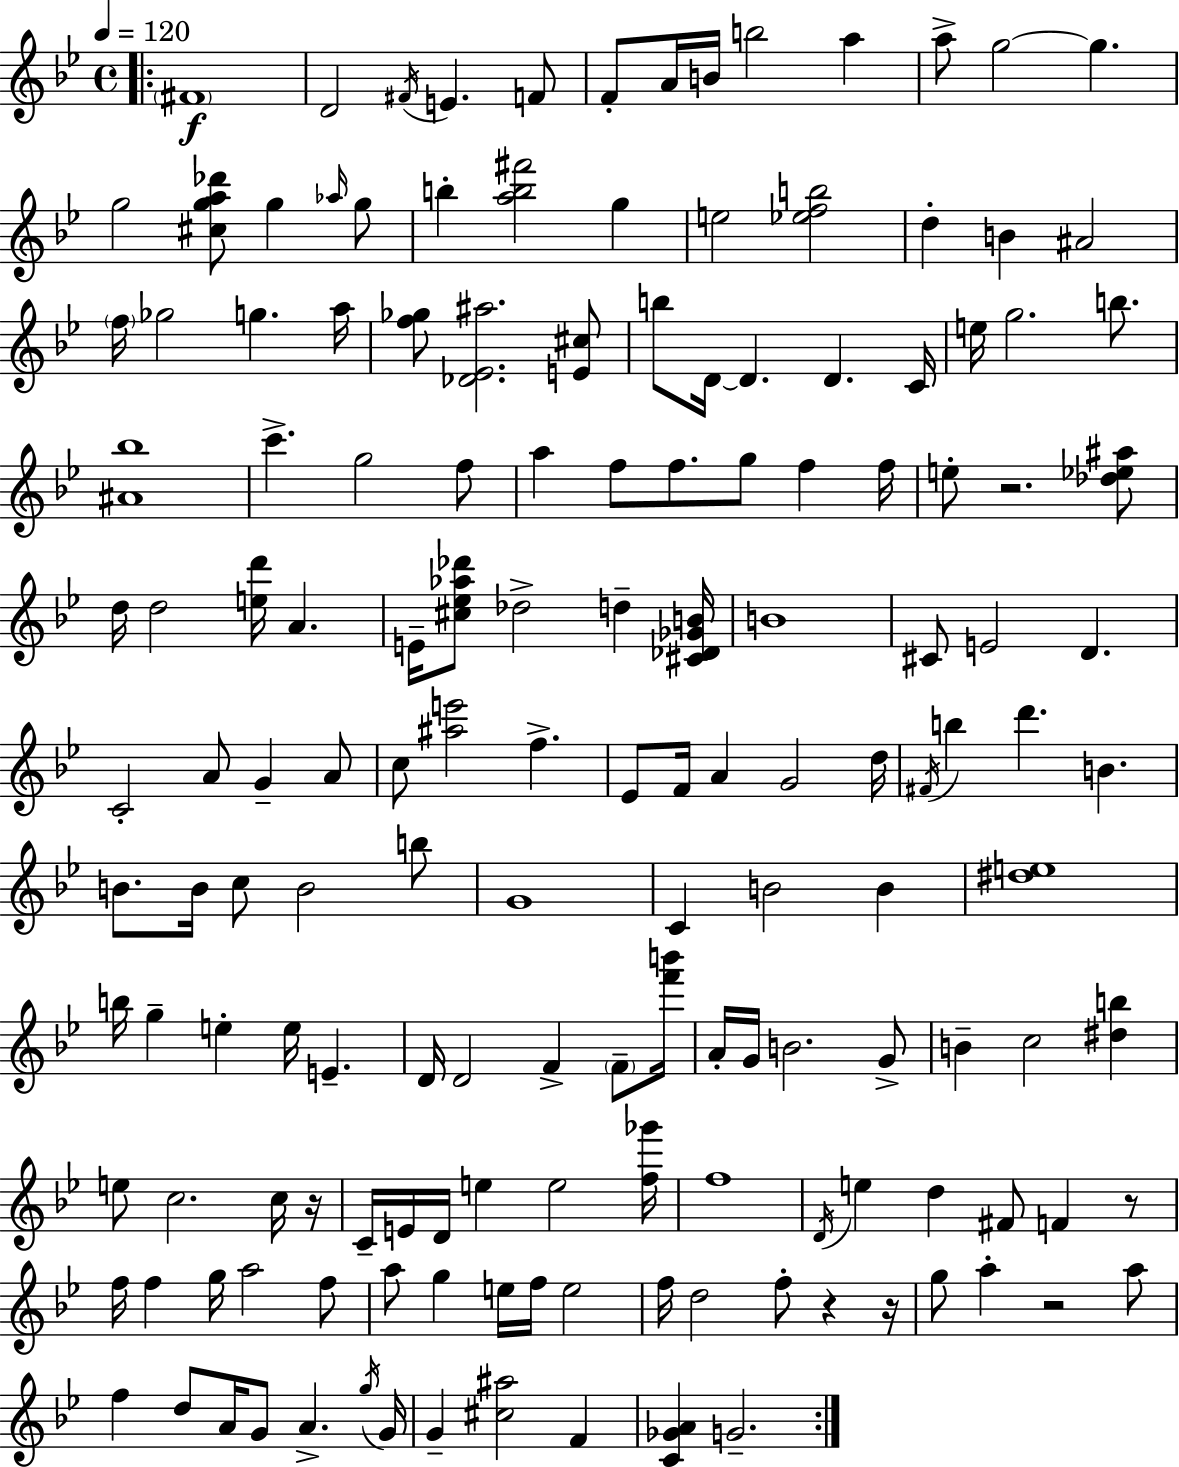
F#4/w D4/h {F#4/s} E4/q. F4/e F4/e A4/s B4/s B5/h A5/q A5/e G5/h G5/q. G5/h [C#5,G5,A5,Db6]/e G5/q {Ab5/s} G5/e B5/q [A5,B5,F#6]/h G5/q E5/h [Eb5,F5,B5]/h D5/q B4/q A#4/h F5/s Gb5/h G5/q. A5/s [F5,Gb5]/e [Db4,Eb4,A#5]/h. [E4,C#5]/e B5/e D4/s D4/q. D4/q. C4/s E5/s G5/h. B5/e. [A#4,Bb5]/w C6/q. G5/h F5/e A5/q F5/e F5/e. G5/e F5/q F5/s E5/e R/h. [Db5,Eb5,A#5]/e D5/s D5/h [E5,D6]/s A4/q. E4/s [C#5,Eb5,Ab5,Db6]/e Db5/h D5/q [C#4,Db4,Gb4,B4]/s B4/w C#4/e E4/h D4/q. C4/h A4/e G4/q A4/e C5/e [A#5,E6]/h F5/q. Eb4/e F4/s A4/q G4/h D5/s {F#4/s} B5/q D6/q. B4/q. B4/e. B4/s C5/e B4/h B5/e G4/w C4/q B4/h B4/q [D#5,E5]/w B5/s G5/q E5/q E5/s E4/q. D4/s D4/h F4/q F4/e [F6,B6]/s A4/s G4/s B4/h. G4/e B4/q C5/h [D#5,B5]/q E5/e C5/h. C5/s R/s C4/s E4/s D4/s E5/q E5/h [F5,Gb6]/s F5/w {D4/s} E5/q D5/q F#4/e F4/q R/e F5/s F5/q G5/s A5/h F5/e A5/e G5/q E5/s F5/s E5/h F5/s D5/h F5/e R/q R/s G5/e A5/q R/h A5/e F5/q D5/e A4/s G4/e A4/q. {G5/s} G4/s G4/q [C#5,A#5]/h F4/q [C4,Gb4,A4]/q G4/h.